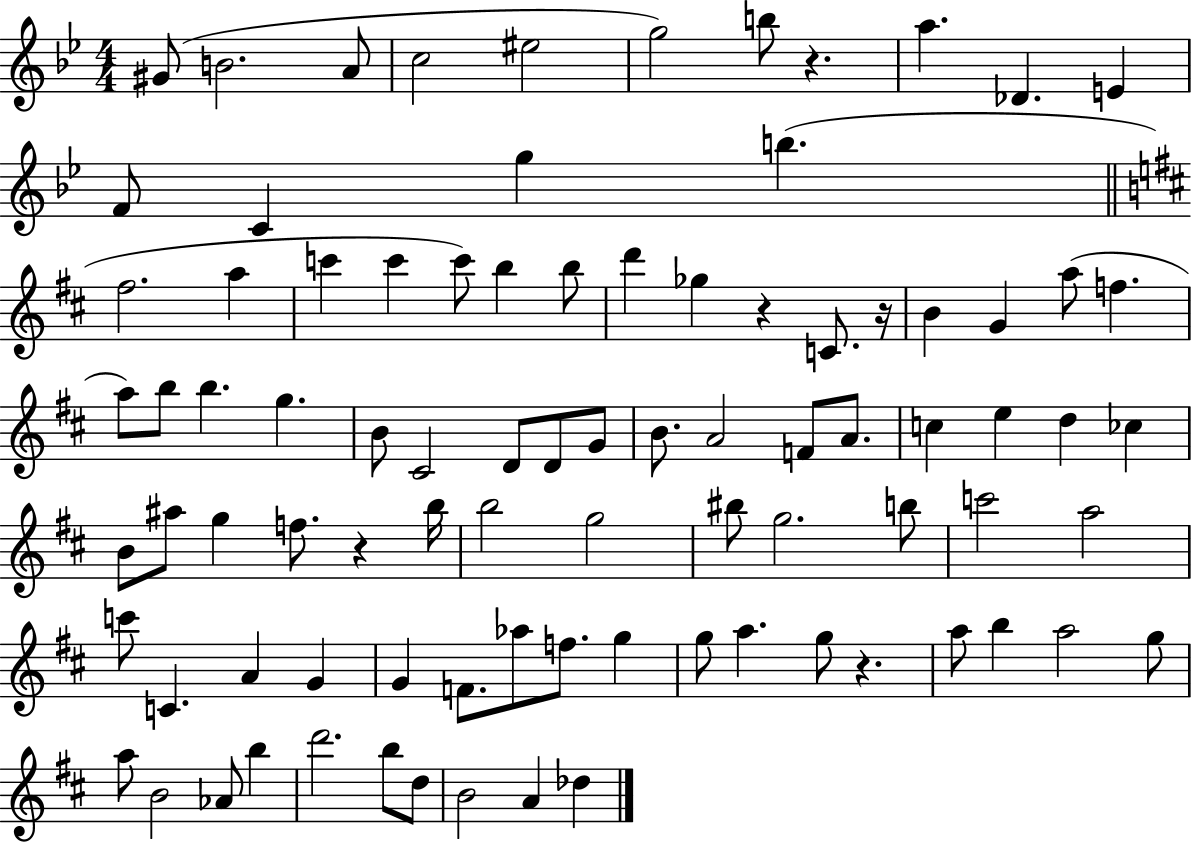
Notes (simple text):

G#4/e B4/h. A4/e C5/h E#5/h G5/h B5/e R/q. A5/q. Db4/q. E4/q F4/e C4/q G5/q B5/q. F#5/h. A5/q C6/q C6/q C6/e B5/q B5/e D6/q Gb5/q R/q C4/e. R/s B4/q G4/q A5/e F5/q. A5/e B5/e B5/q. G5/q. B4/e C#4/h D4/e D4/e G4/e B4/e. A4/h F4/e A4/e. C5/q E5/q D5/q Cb5/q B4/e A#5/e G5/q F5/e. R/q B5/s B5/h G5/h B#5/e G5/h. B5/e C6/h A5/h C6/e C4/q. A4/q G4/q G4/q F4/e. Ab5/e F5/e. G5/q G5/e A5/q. G5/e R/q. A5/e B5/q A5/h G5/e A5/e B4/h Ab4/e B5/q D6/h. B5/e D5/e B4/h A4/q Db5/q